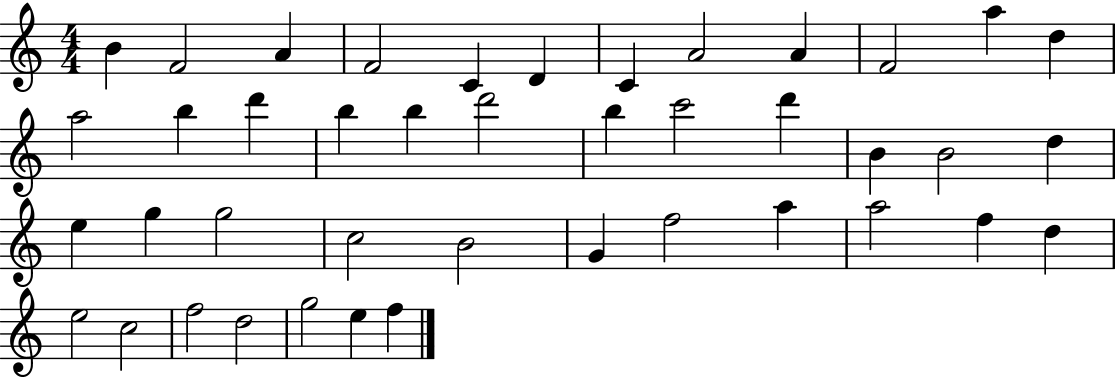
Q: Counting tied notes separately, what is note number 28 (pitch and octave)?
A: C5